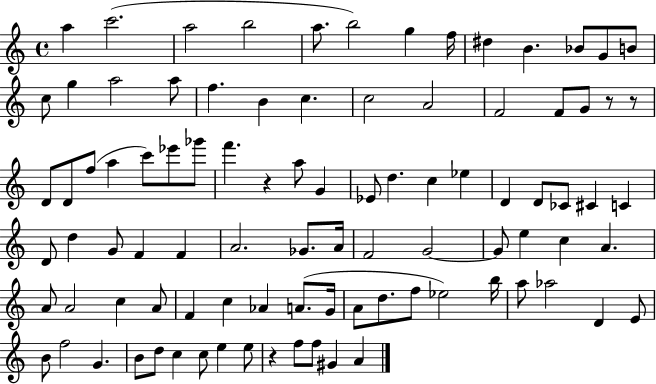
X:1
T:
M:C
L:1/8
K:C
a2 (c'6 | a4 b4 | a3/2 b4) g2 f/2 | ^d2 B3 _B G =B |
c g2 a4 a | f3 B2 c3 | c4 A4 | F4 F G z z |
D D (f a2 c') _e' _g' | f'3 z2 a G2 | _E d3 c2 _e2 | D2 D _C ^C2 =C2 |
D d2 G F2 F2 | A6 _G3/2 A/2 | F4 G4- | G e2 c2 A3 |
A A4 c2 A | F2 c2 _A2 (=A3/2 G/2 | A d3/2 f _e4) b/2 | a _a4 D2 E |
B f4 G3 | B d c2 c e2 e | z2 f f ^G2 A2 |]